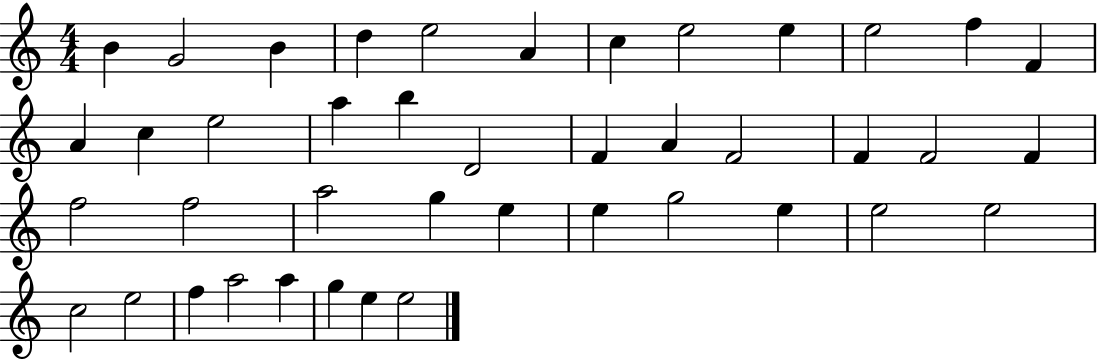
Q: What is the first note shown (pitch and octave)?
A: B4